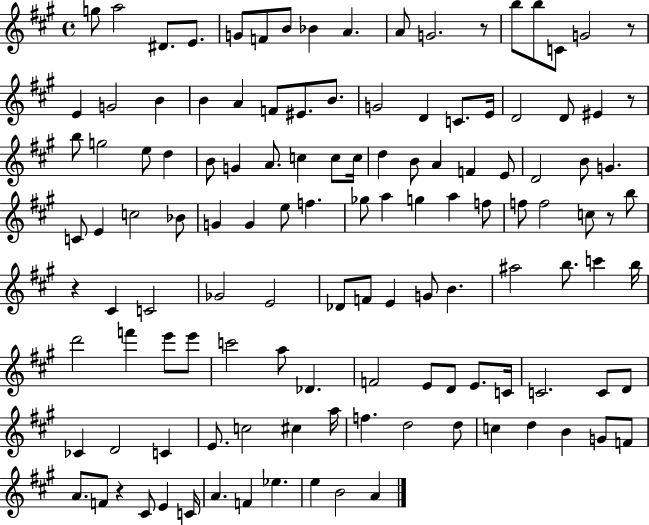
G5/e A5/h D#4/e. E4/e. G4/e F4/e B4/e Bb4/q A4/q. A4/e G4/h. R/e B5/e B5/e C4/e G4/h R/e E4/q G4/h B4/q B4/q A4/q F4/e E#4/e. B4/e. G4/h D4/q C4/e. E4/s D4/h D4/e E#4/q R/e B5/e G5/h E5/e D5/q B4/e G4/q A4/e. C5/q C5/e C5/s D5/q B4/e A4/q F4/q E4/e D4/h B4/e G4/q. C4/e E4/q C5/h Bb4/e G4/q G4/q E5/e F5/q. Gb5/e A5/q G5/q A5/q F5/e F5/e F5/h C5/e R/e B5/e R/q C#4/q C4/h Gb4/h E4/h Db4/e F4/e E4/q G4/e B4/q. A#5/h B5/e. C6/q B5/s D6/h F6/q E6/e E6/e C6/h A5/e Db4/q. F4/h E4/e D4/e E4/e. C4/s C4/h. C4/e D4/e Cb4/q D4/h C4/q E4/e. C5/h C#5/q A5/s F5/q. D5/h D5/e C5/q D5/q B4/q G4/e F4/e A4/e. F4/e R/q C#4/e E4/q C4/s A4/q. F4/q Eb5/q. E5/q B4/h A4/q